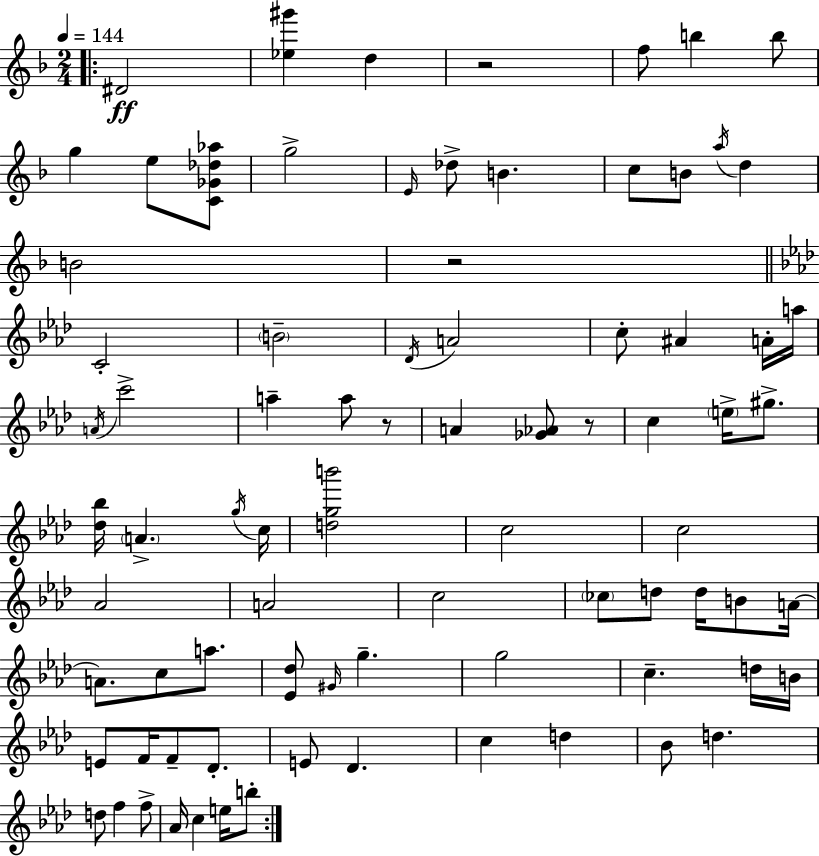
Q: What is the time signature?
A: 2/4